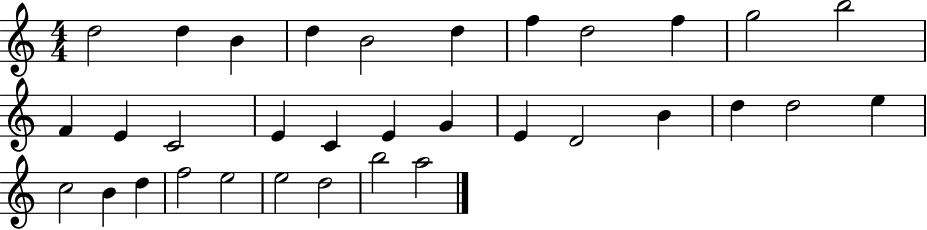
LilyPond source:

{
  \clef treble
  \numericTimeSignature
  \time 4/4
  \key c \major
  d''2 d''4 b'4 | d''4 b'2 d''4 | f''4 d''2 f''4 | g''2 b''2 | \break f'4 e'4 c'2 | e'4 c'4 e'4 g'4 | e'4 d'2 b'4 | d''4 d''2 e''4 | \break c''2 b'4 d''4 | f''2 e''2 | e''2 d''2 | b''2 a''2 | \break \bar "|."
}